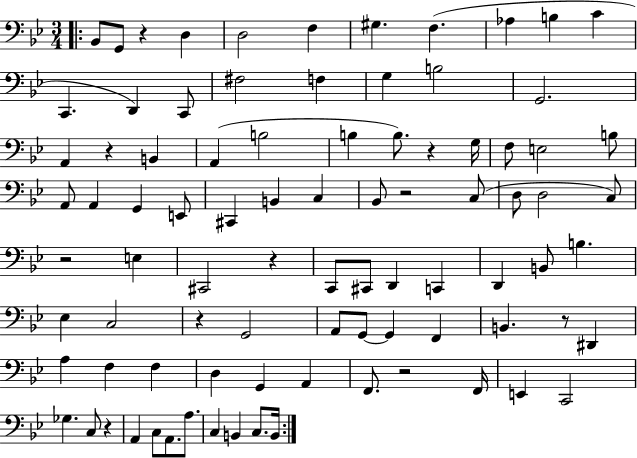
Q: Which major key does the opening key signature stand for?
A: Bb major